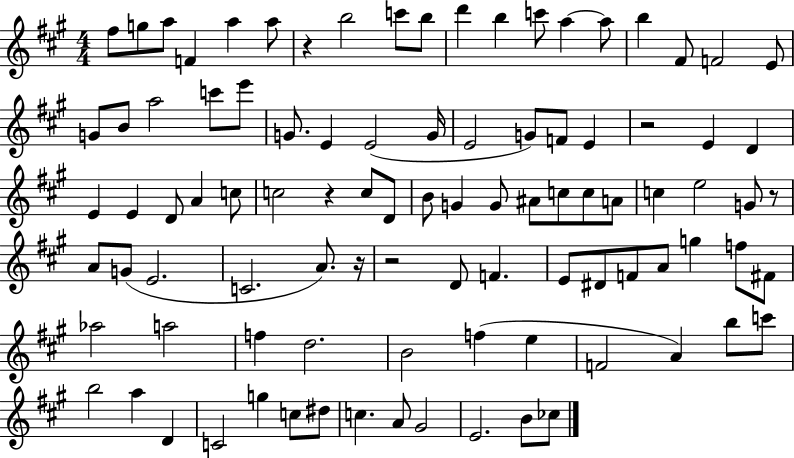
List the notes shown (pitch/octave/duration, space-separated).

F#5/e G5/e A5/e F4/q A5/q A5/e R/q B5/h C6/e B5/e D6/q B5/q C6/e A5/q A5/e B5/q F#4/e F4/h E4/e G4/e B4/e A5/h C6/e E6/e G4/e. E4/q E4/h G4/s E4/h G4/e F4/e E4/q R/h E4/q D4/q E4/q E4/q D4/e A4/q C5/e C5/h R/q C5/e D4/e B4/e G4/q G4/e A#4/e C5/e C5/e A4/e C5/q E5/h G4/e R/e A4/e G4/e E4/h. C4/h. A4/e. R/s R/h D4/e F4/q. E4/e D#4/e F4/e A4/e G5/q F5/e F#4/e Ab5/h A5/h F5/q D5/h. B4/h F5/q E5/q F4/h A4/q B5/e C6/e B5/h A5/q D4/q C4/h G5/q C5/e D#5/e C5/q. A4/e G#4/h E4/h. B4/e Cb5/e